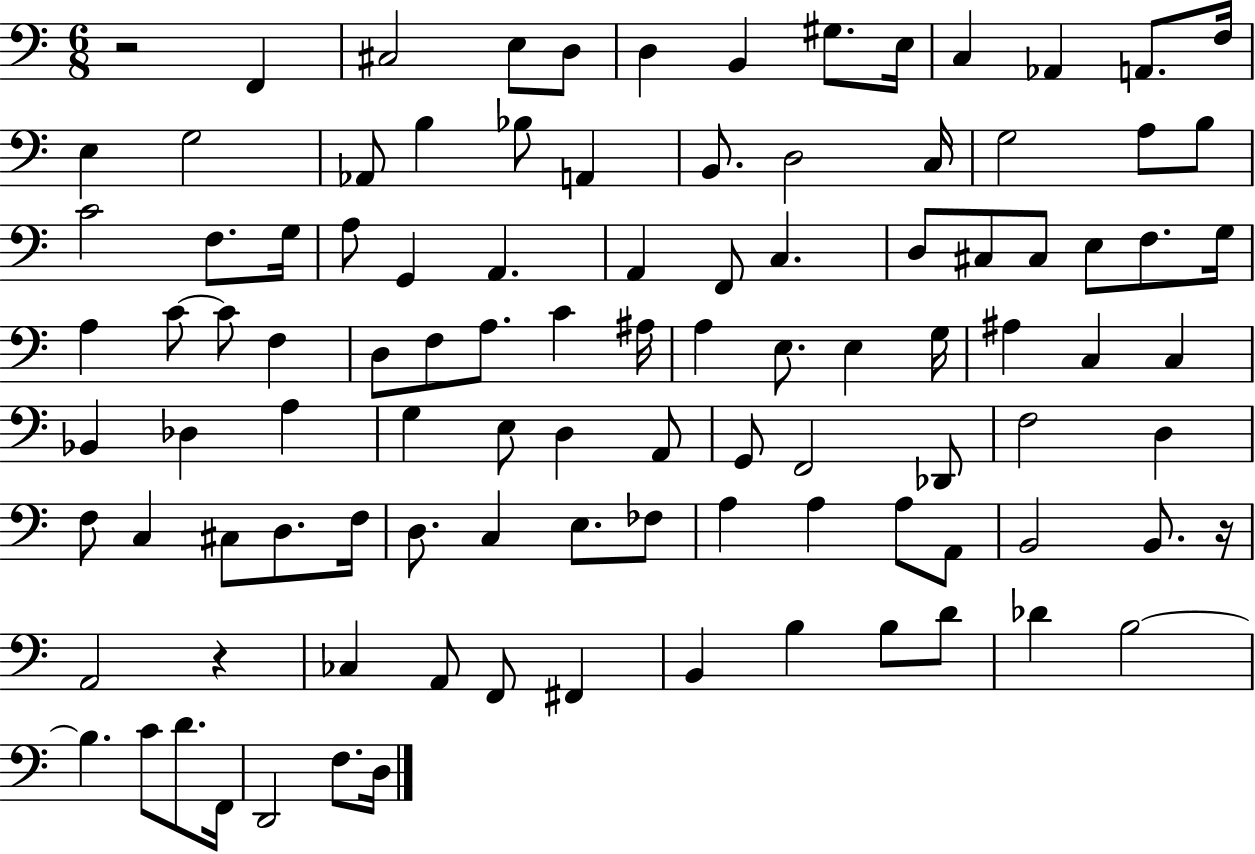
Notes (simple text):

R/h F2/q C#3/h E3/e D3/e D3/q B2/q G#3/e. E3/s C3/q Ab2/q A2/e. F3/s E3/q G3/h Ab2/e B3/q Bb3/e A2/q B2/e. D3/h C3/s G3/h A3/e B3/e C4/h F3/e. G3/s A3/e G2/q A2/q. A2/q F2/e C3/q. D3/e C#3/e C#3/e E3/e F3/e. G3/s A3/q C4/e C4/e F3/q D3/e F3/e A3/e. C4/q A#3/s A3/q E3/e. E3/q G3/s A#3/q C3/q C3/q Bb2/q Db3/q A3/q G3/q E3/e D3/q A2/e G2/e F2/h Db2/e F3/h D3/q F3/e C3/q C#3/e D3/e. F3/s D3/e. C3/q E3/e. Fb3/e A3/q A3/q A3/e A2/e B2/h B2/e. R/s A2/h R/q Cb3/q A2/e F2/e F#2/q B2/q B3/q B3/e D4/e Db4/q B3/h B3/q. C4/e D4/e. F2/s D2/h F3/e. D3/s